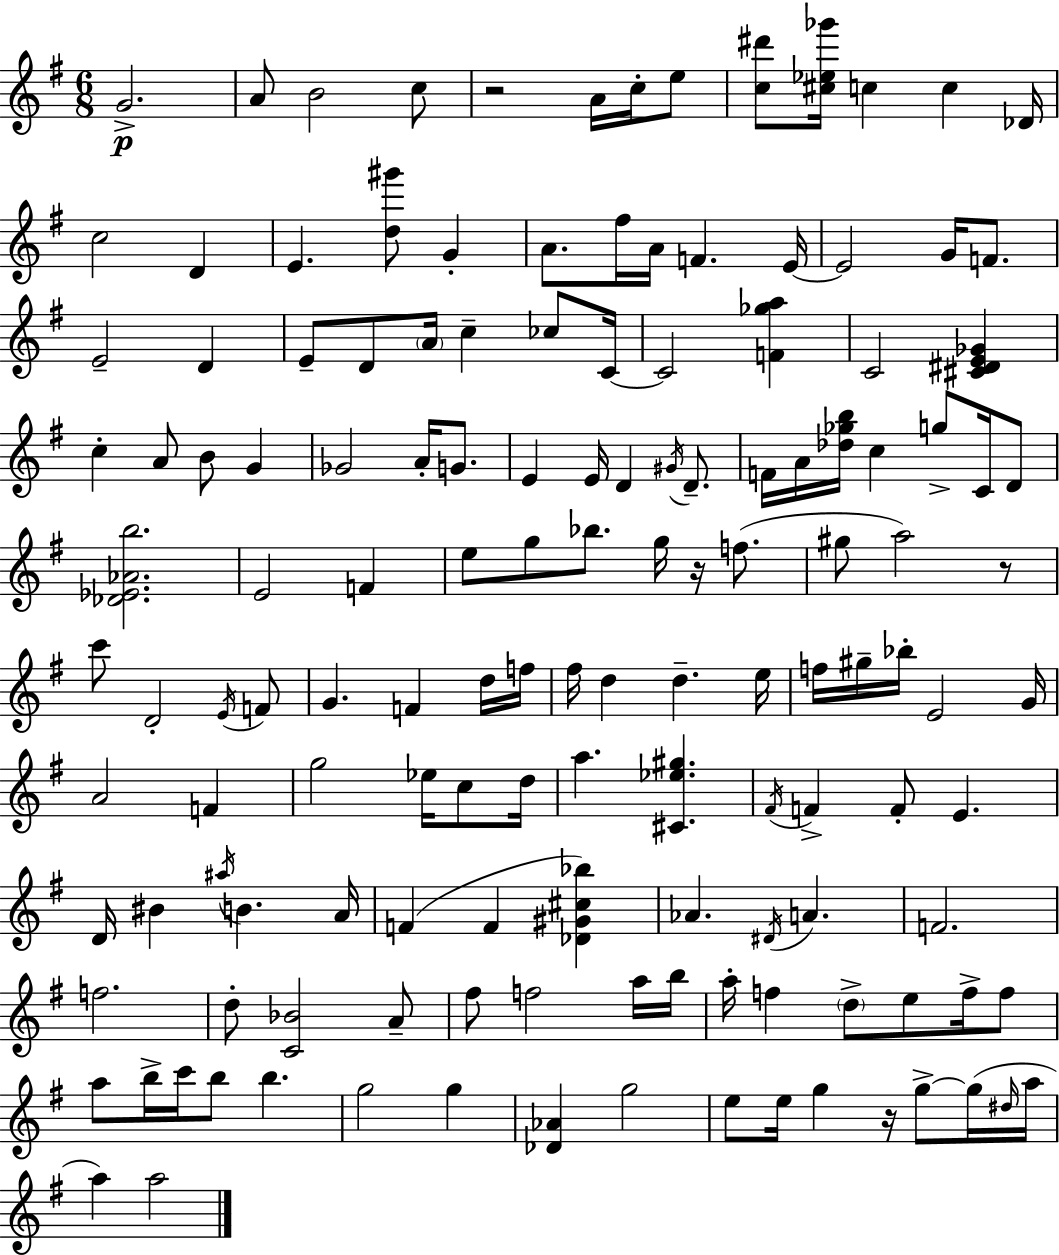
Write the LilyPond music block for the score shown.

{
  \clef treble
  \numericTimeSignature
  \time 6/8
  \key g \major
  g'2.->\p | a'8 b'2 c''8 | r2 a'16 c''16-. e''8 | <c'' dis'''>8 <cis'' ees'' ges'''>16 c''4 c''4 des'16 | \break c''2 d'4 | e'4. <d'' gis'''>8 g'4-. | a'8. fis''16 a'16 f'4. e'16~ | e'2 g'16 f'8. | \break e'2-- d'4 | e'8-- d'8 \parenthesize a'16 c''4-- ces''8 c'16~ | c'2 <f' ges'' a''>4 | c'2 <cis' dis' e' ges'>4 | \break c''4-. a'8 b'8 g'4 | ges'2 a'16-. g'8. | e'4 e'16 d'4 \acciaccatura { gis'16 } d'8.-- | f'16 a'16 <des'' ges'' b''>16 c''4 g''8-> c'16 d'8 | \break <des' ees' aes' b''>2. | e'2 f'4 | e''8 g''8 bes''8. g''16 r16 f''8.( | gis''8 a''2) r8 | \break c'''8 d'2-. \acciaccatura { e'16 } f'8 | g'4. f'4 d''16 f''16 | fis''16 d''4 d''4.-- e''16 | f''16 gis''16-- bes''16-. e'2 g'16 | \break a'2 f'4 | g''2 ees''16 c''8 d''16 | a''4. <cis' ees'' gis''>4. | \acciaccatura { fis'16 } f'4-> f'8-. e'4. | \break d'16 bis'4 \acciaccatura { ais''16 } b'4. a'16 | f'4( f'4 <des' gis' cis'' bes''>4) | aes'4. \acciaccatura { dis'16 } a'4. | f'2. | \break f''2. | d''8-. <c' bes'>2 a'8-- | fis''8 f''2 a''16 b''16 | a''16-. f''4 \parenthesize d''8-> e''8 f''16-> f''8 | \break a''8 b''16-> c'''16 b''8 b''4. | g''2 g''4 | <des' aes'>4 g''2 | e''8 e''16 g''4 r16 g''8->~ g''16( \grace { dis''16 } a''16 | \break a''4) a''2 | \bar "|."
}